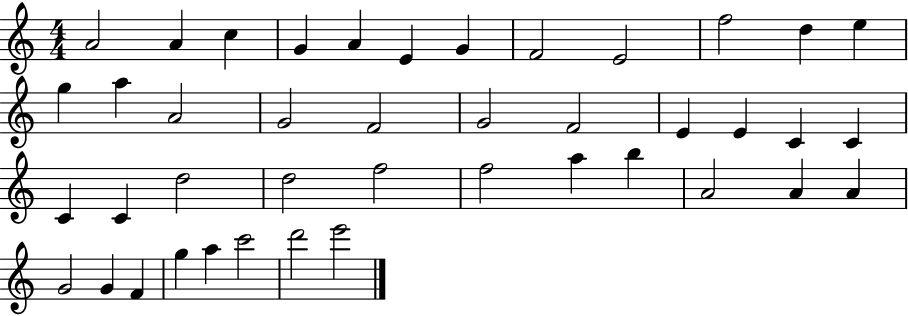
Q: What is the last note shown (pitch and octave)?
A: E6